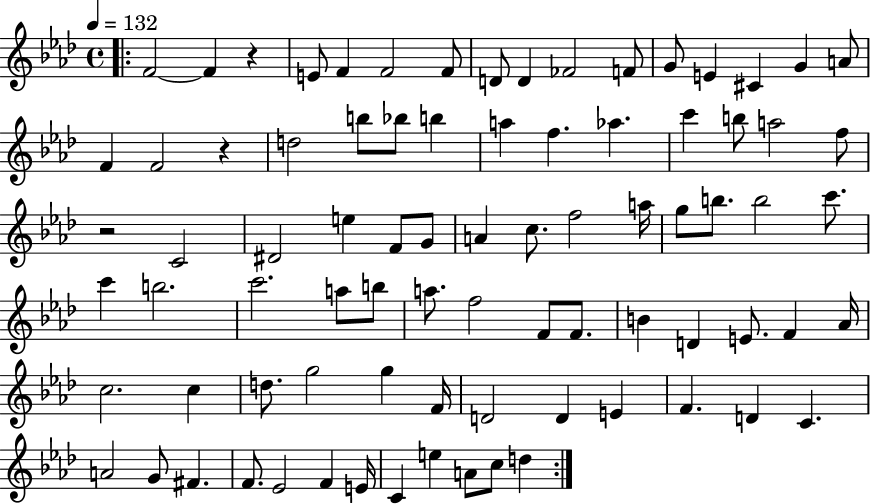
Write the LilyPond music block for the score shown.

{
  \clef treble
  \time 4/4
  \defaultTimeSignature
  \key aes \major
  \tempo 4 = 132
  \repeat volta 2 { \bar ".|:" f'2~ f'4 r4 | e'8 f'4 f'2 f'8 | d'8 d'4 fes'2 f'8 | g'8 e'4 cis'4 g'4 a'8 | \break f'4 f'2 r4 | d''2 b''8 bes''8 b''4 | a''4 f''4. aes''4. | c'''4 b''8 a''2 f''8 | \break r2 c'2 | dis'2 e''4 f'8 g'8 | a'4 c''8. f''2 a''16 | g''8 b''8. b''2 c'''8. | \break c'''4 b''2. | c'''2. a''8 b''8 | a''8. f''2 f'8 f'8. | b'4 d'4 e'8. f'4 aes'16 | \break c''2. c''4 | d''8. g''2 g''4 f'16 | d'2 d'4 e'4 | f'4. d'4 c'4. | \break a'2 g'8 fis'4. | f'8. ees'2 f'4 e'16 | c'4 e''4 a'8 c''8 d''4 | }
}